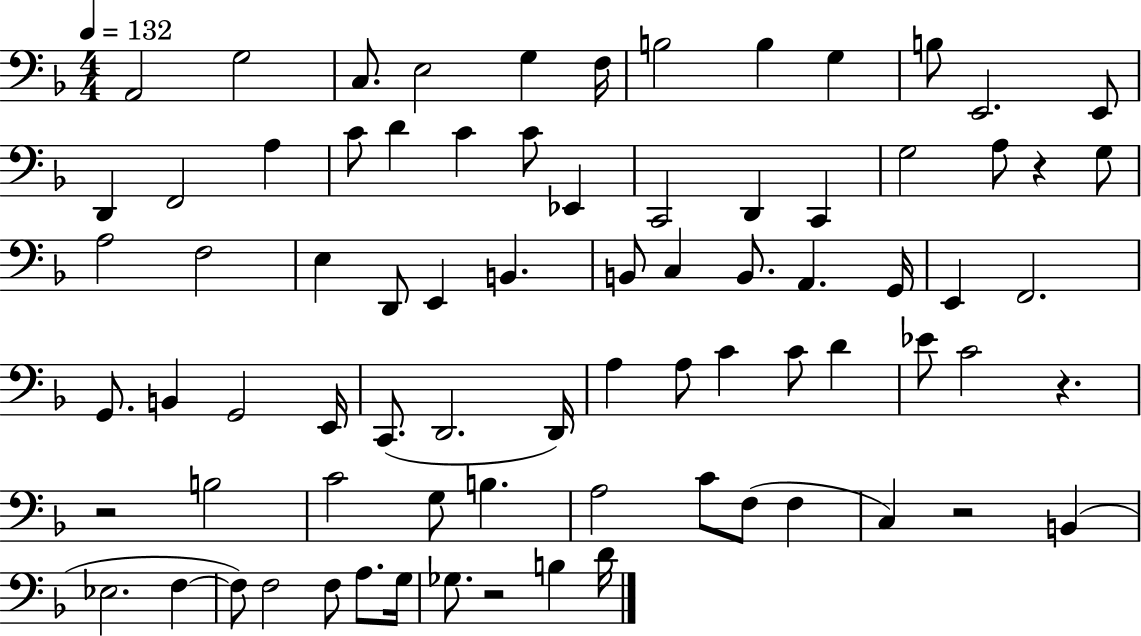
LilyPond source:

{
  \clef bass
  \numericTimeSignature
  \time 4/4
  \key f \major
  \tempo 4 = 132
  a,2 g2 | c8. e2 g4 f16 | b2 b4 g4 | b8 e,2. e,8 | \break d,4 f,2 a4 | c'8 d'4 c'4 c'8 ees,4 | c,2 d,4 c,4 | g2 a8 r4 g8 | \break a2 f2 | e4 d,8 e,4 b,4. | b,8 c4 b,8. a,4. g,16 | e,4 f,2. | \break g,8. b,4 g,2 e,16 | c,8.( d,2. d,16) | a4 a8 c'4 c'8 d'4 | ees'8 c'2 r4. | \break r2 b2 | c'2 g8 b4. | a2 c'8 f8( f4 | c4) r2 b,4( | \break ees2. f4~ | f8) f2 f8 a8. g16 | ges8. r2 b4 d'16 | \bar "|."
}